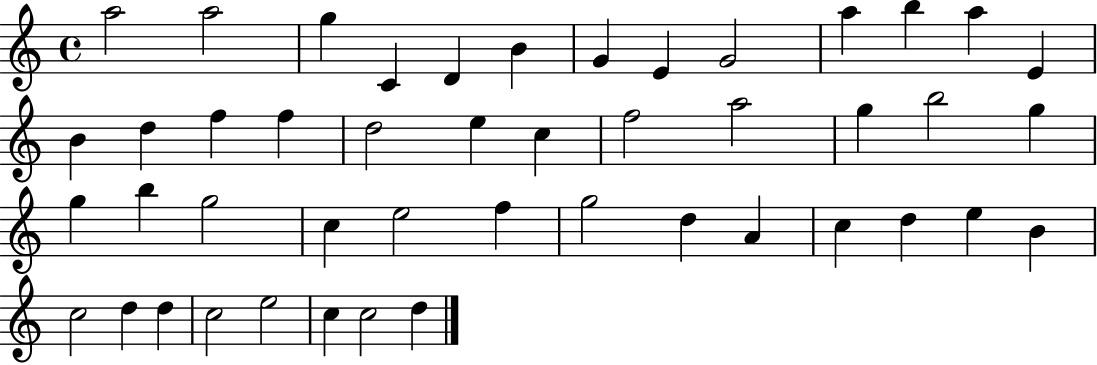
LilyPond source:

{
  \clef treble
  \time 4/4
  \defaultTimeSignature
  \key c \major
  a''2 a''2 | g''4 c'4 d'4 b'4 | g'4 e'4 g'2 | a''4 b''4 a''4 e'4 | \break b'4 d''4 f''4 f''4 | d''2 e''4 c''4 | f''2 a''2 | g''4 b''2 g''4 | \break g''4 b''4 g''2 | c''4 e''2 f''4 | g''2 d''4 a'4 | c''4 d''4 e''4 b'4 | \break c''2 d''4 d''4 | c''2 e''2 | c''4 c''2 d''4 | \bar "|."
}